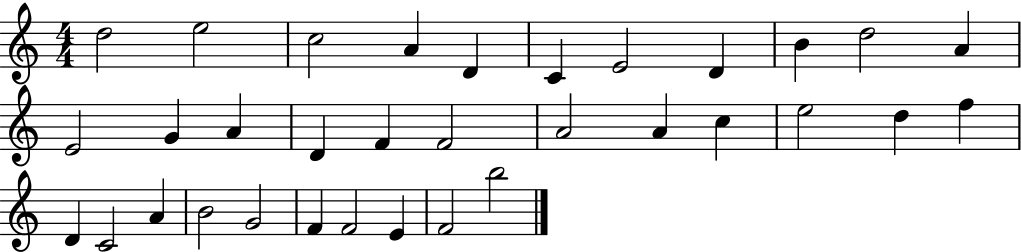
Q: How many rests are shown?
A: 0